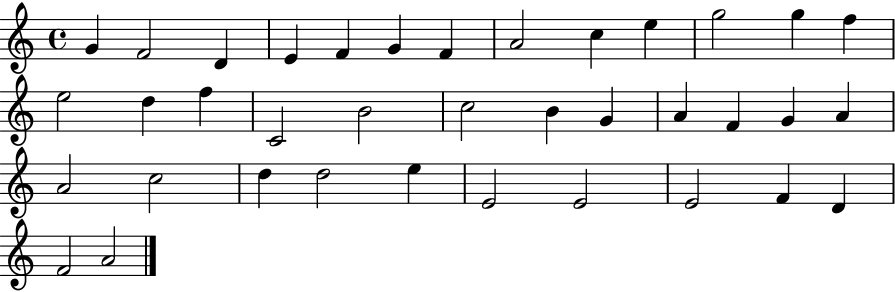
G4/q F4/h D4/q E4/q F4/q G4/q F4/q A4/h C5/q E5/q G5/h G5/q F5/q E5/h D5/q F5/q C4/h B4/h C5/h B4/q G4/q A4/q F4/q G4/q A4/q A4/h C5/h D5/q D5/h E5/q E4/h E4/h E4/h F4/q D4/q F4/h A4/h